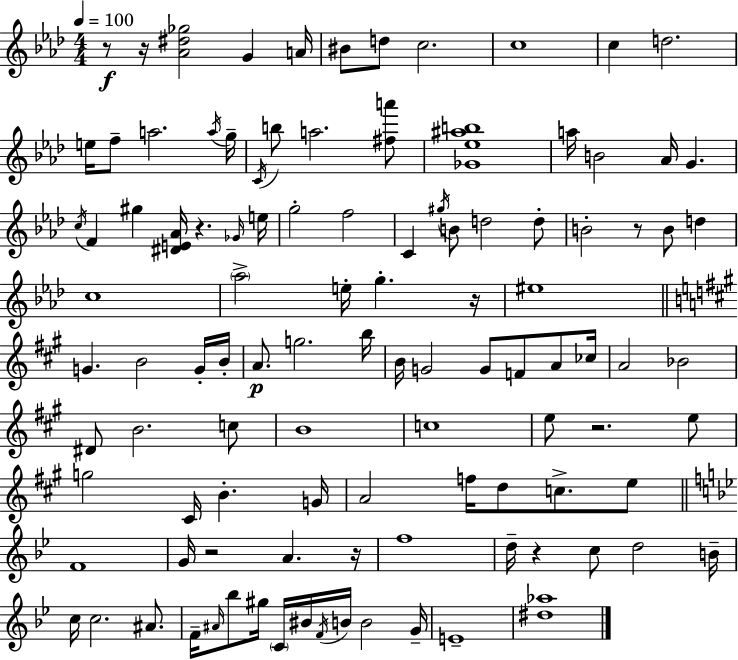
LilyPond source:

{
  \clef treble
  \numericTimeSignature
  \time 4/4
  \key f \minor
  \tempo 4 = 100
  r8\f r16 <aes' dis'' ges''>2 g'4 a'16 | bis'8 d''8 c''2. | c''1 | c''4 d''2. | \break e''16 f''8-- a''2. \acciaccatura { a''16 } g''16-- | \acciaccatura { c'16 } b''8 a''2. <fis'' a'''>8 | <ges' ees'' ais'' b''>1 | a''16 b'2 aes'16 g'4. | \break \acciaccatura { c''16 } f'4 gis''4 <dis' e' aes'>16 r4. \grace { ges'16 } e''16 | g''2-. f''2 | c'4 \acciaccatura { gis''16 } b'8 d''2 d''8-. | b'2-. r8 b'8 d''4 | \break c''1 | \parenthesize aes''2-> e''16-. g''4.-. r16 | eis''1 | \bar "||" \break \key a \major g'4. b'2 g'16-. b'16-. | a'8.\p g''2. b''16 | b'16 g'2 g'8 f'8 a'8 ces''16 | a'2 bes'2 | \break dis'8 b'2. c''8 | b'1 | c''1 | e''8 r2. e''8 | \break g''2 cis'16 b'4.-. g'16 | a'2 f''16 d''8 c''8.-> e''8 | \bar "||" \break \key g \minor f'1 | g'16 r2 a'4. r16 | f''1 | d''16-- r4 c''8 d''2 b'16-- | \break c''16 c''2. ais'8. | f'16-- \grace { ais'16 } bes''8 gis''16 \parenthesize c'16 bis'16 \acciaccatura { f'16 } b'16 b'2 g'16-- | e'1-- | <dis'' aes''>1 | \break \bar "|."
}